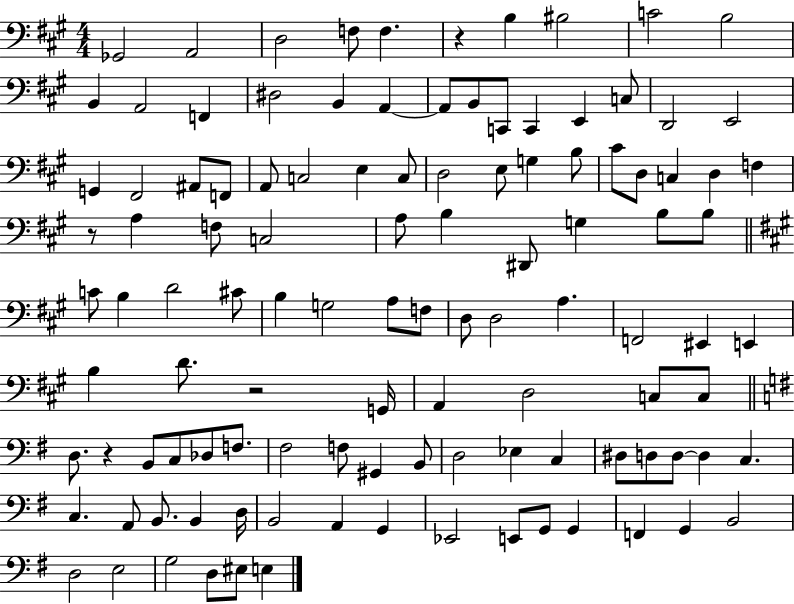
Gb2/h A2/h D3/h F3/e F3/q. R/q B3/q B#3/h C4/h B3/h B2/q A2/h F2/q D#3/h B2/q A2/q A2/e B2/e C2/e C2/q E2/q C3/e D2/h E2/h G2/q F#2/h A#2/e F2/e A2/e C3/h E3/q C3/e D3/h E3/e G3/q B3/e C#4/e D3/e C3/q D3/q F3/q R/e A3/q F3/e C3/h A3/e B3/q D#2/e G3/q B3/e B3/e C4/e B3/q D4/h C#4/e B3/q G3/h A3/e F3/e D3/e D3/h A3/q. F2/h E#2/q E2/q B3/q D4/e. R/h G2/s A2/q D3/h C3/e C3/e D3/e. R/q B2/e C3/e Db3/e F3/e. F#3/h F3/e G#2/q B2/e D3/h Eb3/q C3/q D#3/e D3/e D3/e D3/q C3/q. C3/q. A2/e B2/e. B2/q D3/s B2/h A2/q G2/q Eb2/h E2/e G2/e G2/q F2/q G2/q B2/h D3/h E3/h G3/h D3/e E#3/e E3/q